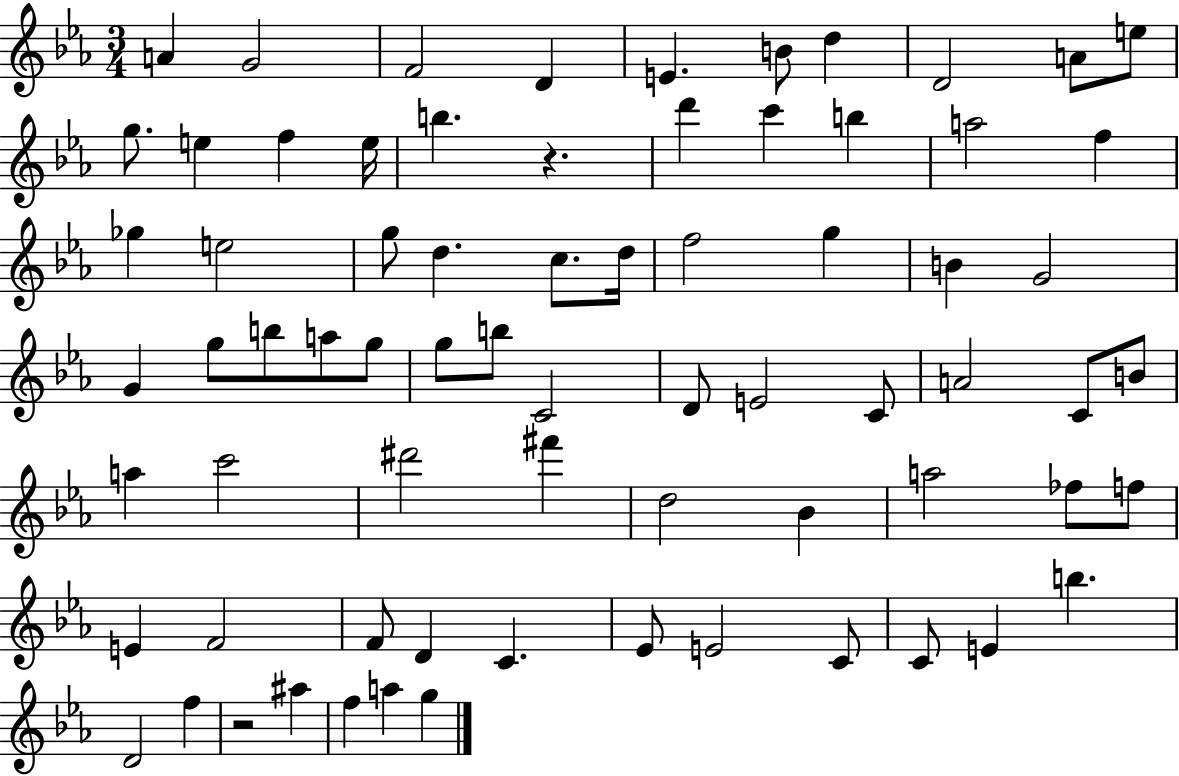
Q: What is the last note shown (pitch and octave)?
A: G5